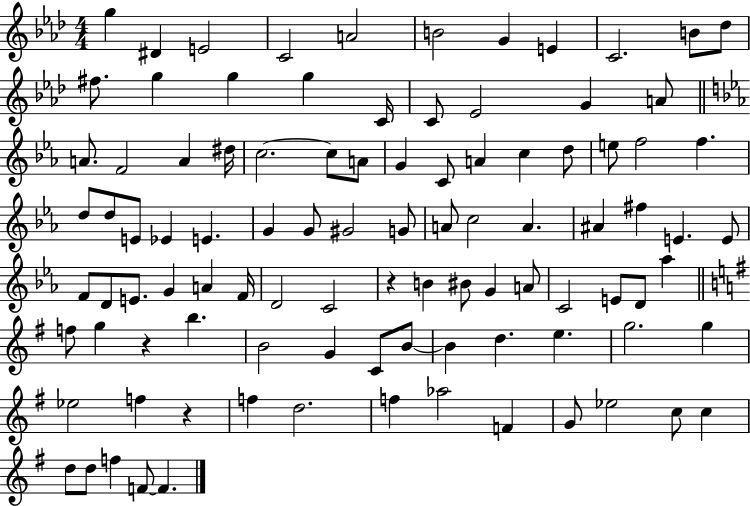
X:1
T:
M:4/4
L:1/8
K:Ab
g2 ^D2 =E4 | C4 =A4 | =B4 G2 =E2 | C6 =B d |
^f3/2 g2 g2 g2 C/2 | C E4 G2 =A ||
K:Cm
=A3/2 F4 =A2 ^d/2 | c6- c =A | G2 C =A2 c2 d | =e f4 f3 |
d d =E _E2 =E3 | G2 G ^G4 =G | =A c4 =A3 | ^A2 ^f2 =E3 =E |
F D =E3/2 G2 =A2 F/2 | D4 C4 | z2 =B2 ^B G2 =A | C4 =E D a2 ||
K:Em
=f g2 z2 b3 | B4 G2 C B- | B2 d3 e3 | g6 g2 |
_e4 =f2 z2 | =f2 d6 | =f2 _a4 =F2 | G _e4 c c2 |
d d =f2 =F- =F3 |]